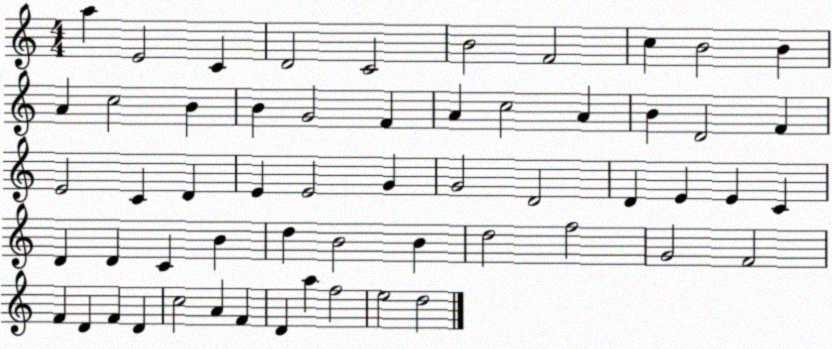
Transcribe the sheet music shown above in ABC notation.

X:1
T:
M:4/4
L:1/8
K:C
a2 E4 C2 | D4 C4 | B4 F4 | c2 B4 B2 |
A2 c4 B2 | B2 G4 F2 | A2 c4 A2 | B2 D4 F2 |
E4 C2 D2 | E2 E4 G2 | G4 D4 | D2 E2 E2 C2 |
D2 D2 C2 B2 | d2 B4 B2 | d4 f4 | G4 F4 |
F2 D2 F2 D2 | c4 A2 F2 | D2 a2 f4 | e4 d4 |]